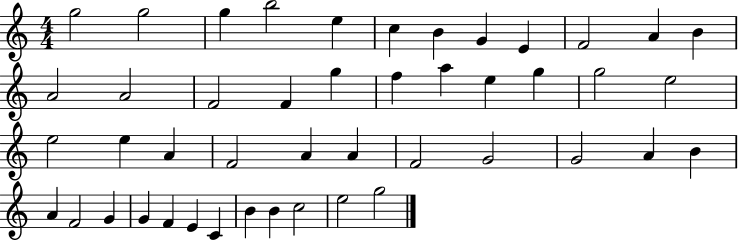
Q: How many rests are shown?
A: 0